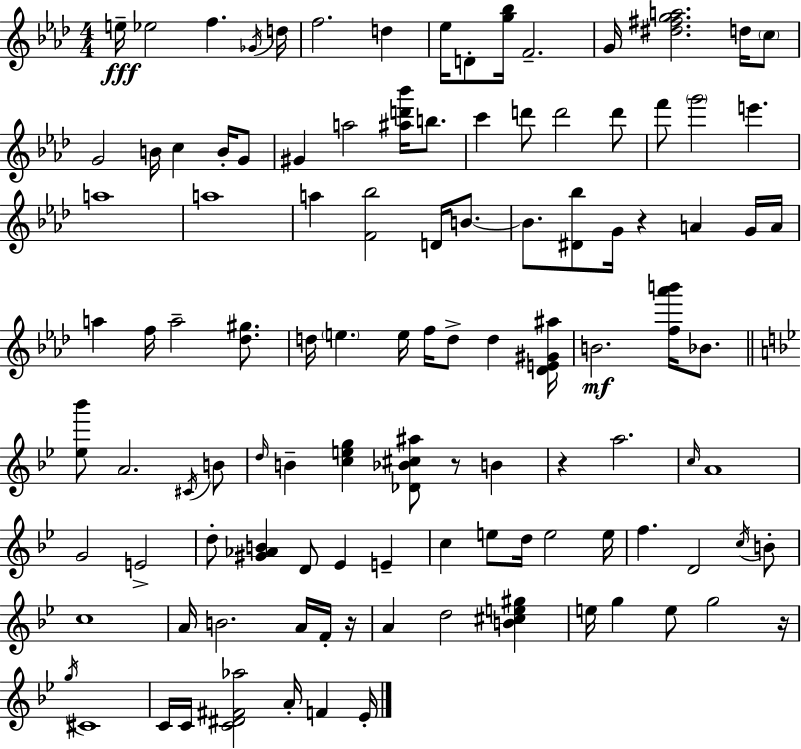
X:1
T:
M:4/4
L:1/8
K:Fm
!fff!!tenuto!=e/2 _e4 f3 {/_G/2} =d/2 | f6 =d2 | e/2 .=D [gb]/2 !tenuto!F6 | G/2 [^d^fg=a]6 =d/2 c |
G4 =B/2 c2 .=B/2 G | ^G2 =a4 [^a=d'b']/2 =b3/2 | c'2 =d' =d'4 =d' | f' g'4 =e'3 |
=a8 | =a8 | =a2 [Fb]4 =D/2 =B3/2- | =B3/2 [^D_b] G/2 z2 =A2 G/2 =A/2 |
=a2 f/2 !tenuto!=a4 [d^g]3/2 | =d/2 =e3 =e/2 f/2 !accent!=d =d2 [_D=E^G^a]/2 | !mf!=B6 [fa'=b']/2 _B3/2 ||
K:Gm
[eb'] A6 {/^C/2} =B | {d/2} !tenuto!=B2 [c=eg]2 [_D_B^c^a] z =B2 | z2 a6 | {c/2} A8 |
G4 !accent!=E4 | .d [^G_A=B]2 D E2 !tenuto!=E2 | c2 =e d/2 =e4 =e/2 | f3 D4 {/c/2} .=B |
c8 | A/2 =B6 A/2 .F/2 z/2 | A2 d4 [=B^c=e^g]2 | =e/2 g2 =e g4 z/2 |
{/g/2} ^C8 | C/2 C/2 [C^D^F_a]4 .=A/2 =F2 .E/2 |]